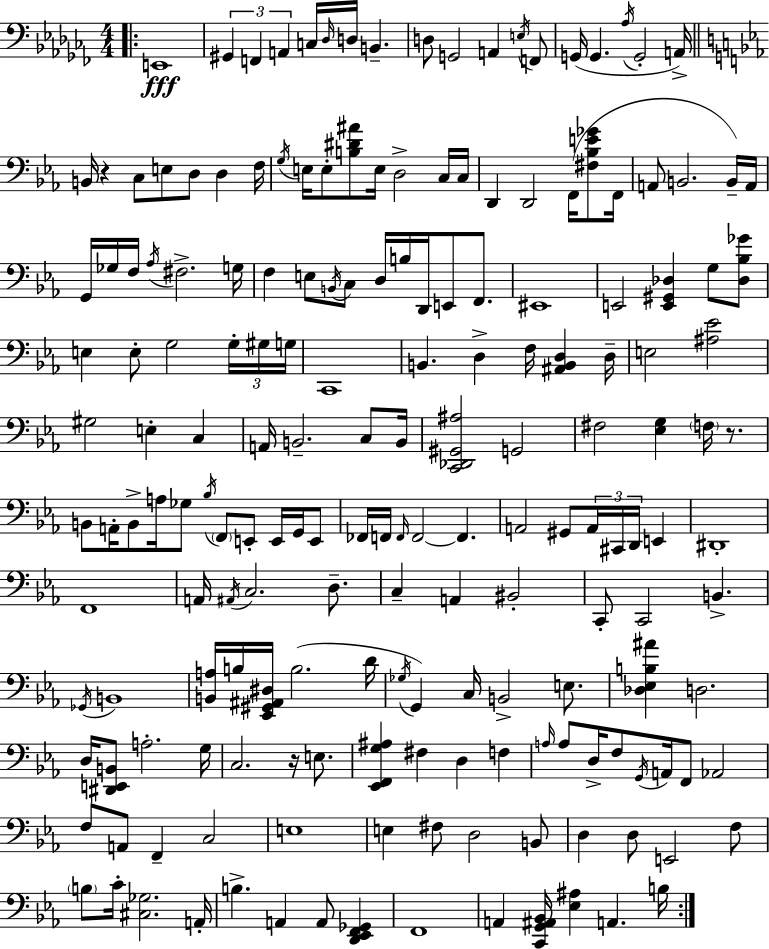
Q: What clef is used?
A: bass